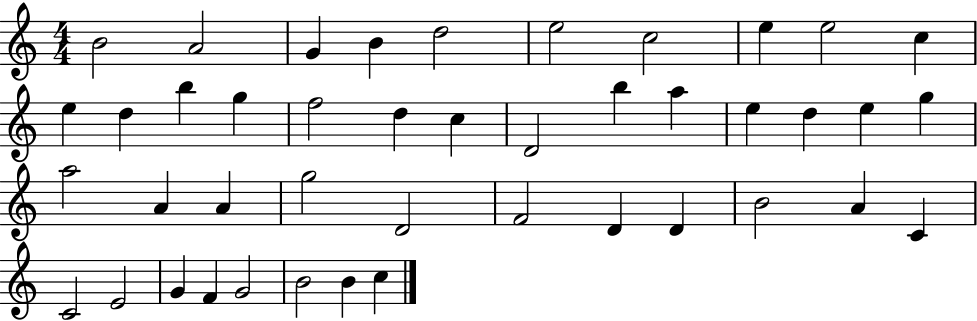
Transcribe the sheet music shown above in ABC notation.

X:1
T:
M:4/4
L:1/8
K:C
B4 A4 | G2 B2 d4 | e4 c4 | e2 e4 c2 |
e2 d2 b2 g2 | f4 d2 c2 | D4 b2 a2 | e2 d2 e2 g2 |
a4 A2 A2 | g4 D4 | F4 D2 D2 | B4 A2 C2 |
C4 E4 | G2 F2 G4 | B4 B2 c2 |]